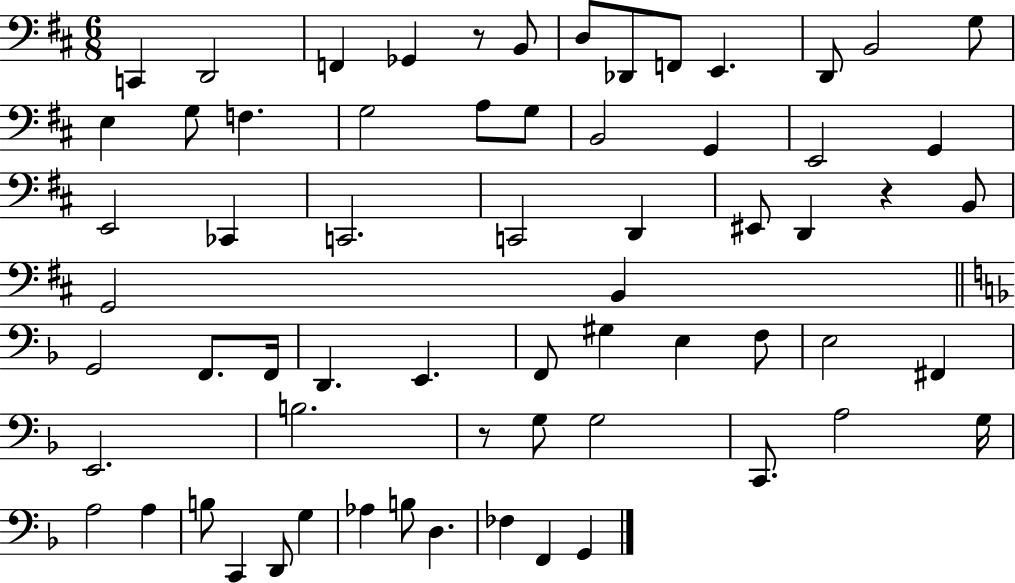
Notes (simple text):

C2/q D2/h F2/q Gb2/q R/e B2/e D3/e Db2/e F2/e E2/q. D2/e B2/h G3/e E3/q G3/e F3/q. G3/h A3/e G3/e B2/h G2/q E2/h G2/q E2/h Cb2/q C2/h. C2/h D2/q E#2/e D2/q R/q B2/e G2/h B2/q G2/h F2/e. F2/s D2/q. E2/q. F2/e G#3/q E3/q F3/e E3/h F#2/q E2/h. B3/h. R/e G3/e G3/h C2/e. A3/h G3/s A3/h A3/q B3/e C2/q D2/e G3/q Ab3/q B3/e D3/q. Fb3/q F2/q G2/q